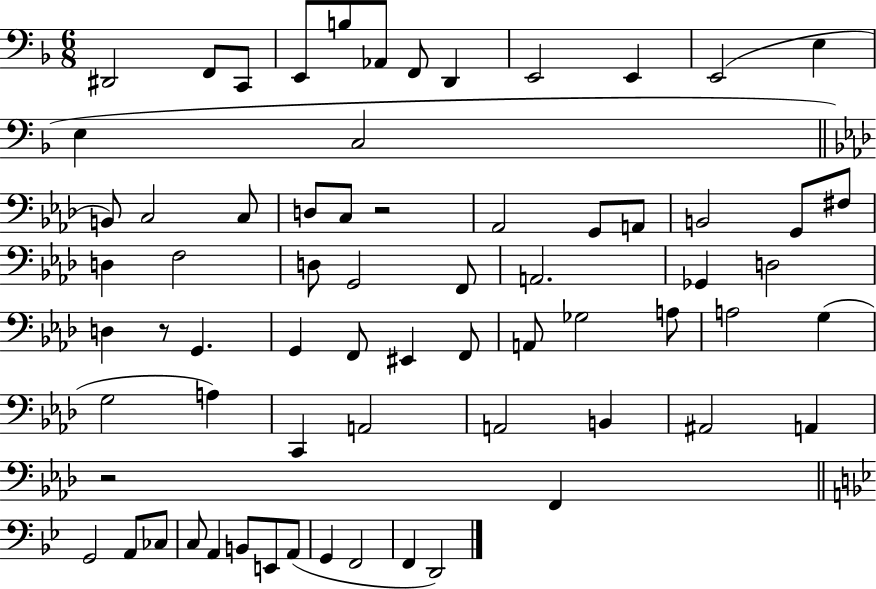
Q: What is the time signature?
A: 6/8